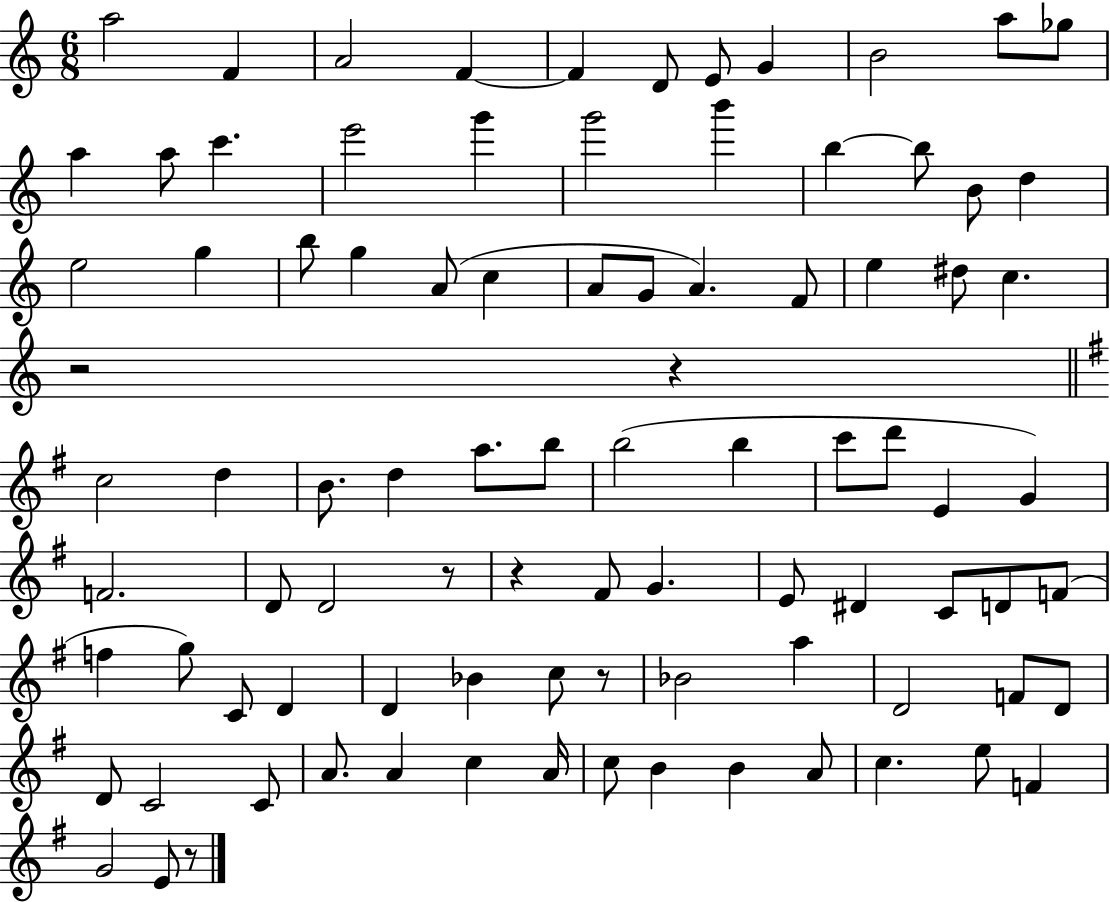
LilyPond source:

{
  \clef treble
  \numericTimeSignature
  \time 6/8
  \key c \major
  a''2 f'4 | a'2 f'4~ | f'4 d'8 e'8 g'4 | b'2 a''8 ges''8 | \break a''4 a''8 c'''4. | e'''2 g'''4 | g'''2 b'''4 | b''4~ b''8 b'8 d''4 | \break e''2 g''4 | b''8 g''4 a'8( c''4 | a'8 g'8 a'4.) f'8 | e''4 dis''8 c''4. | \break r2 r4 | \bar "||" \break \key e \minor c''2 d''4 | b'8. d''4 a''8. b''8 | b''2( b''4 | c'''8 d'''8 e'4 g'4) | \break f'2. | d'8 d'2 r8 | r4 fis'8 g'4. | e'8 dis'4 c'8 d'8 f'8( | \break f''4 g''8) c'8 d'4 | d'4 bes'4 c''8 r8 | bes'2 a''4 | d'2 f'8 d'8 | \break d'8 c'2 c'8 | a'8. a'4 c''4 a'16 | c''8 b'4 b'4 a'8 | c''4. e''8 f'4 | \break g'2 e'8 r8 | \bar "|."
}